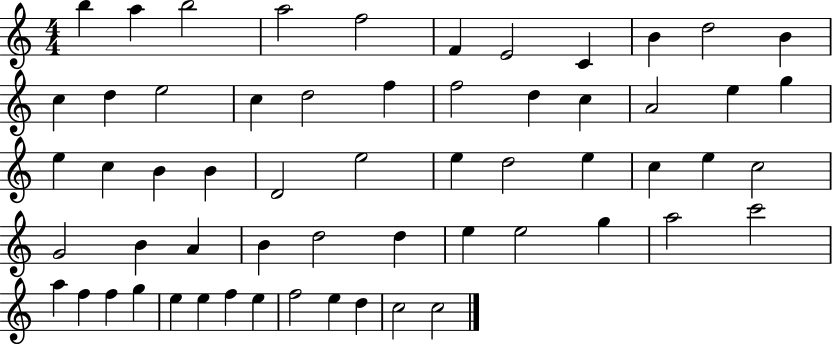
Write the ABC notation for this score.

X:1
T:
M:4/4
L:1/8
K:C
b2 a2 b4 | a4 f4 | F2 E4 C2 | B2 d4 B2 |
c2 d2 e4 | c2 d4 f2 | f4 d2 c2 | A4 e2 g2 |
e2 c2 B2 B2 | D4 e4 | e2 d4 e2 | c2 e2 c4 |
G4 B2 A2 | B2 d4 d2 | e2 e4 g2 | a4 c'4 |
a2 f2 f2 g2 | e2 e2 f2 e2 | f4 e2 d2 | c4 c4 |]